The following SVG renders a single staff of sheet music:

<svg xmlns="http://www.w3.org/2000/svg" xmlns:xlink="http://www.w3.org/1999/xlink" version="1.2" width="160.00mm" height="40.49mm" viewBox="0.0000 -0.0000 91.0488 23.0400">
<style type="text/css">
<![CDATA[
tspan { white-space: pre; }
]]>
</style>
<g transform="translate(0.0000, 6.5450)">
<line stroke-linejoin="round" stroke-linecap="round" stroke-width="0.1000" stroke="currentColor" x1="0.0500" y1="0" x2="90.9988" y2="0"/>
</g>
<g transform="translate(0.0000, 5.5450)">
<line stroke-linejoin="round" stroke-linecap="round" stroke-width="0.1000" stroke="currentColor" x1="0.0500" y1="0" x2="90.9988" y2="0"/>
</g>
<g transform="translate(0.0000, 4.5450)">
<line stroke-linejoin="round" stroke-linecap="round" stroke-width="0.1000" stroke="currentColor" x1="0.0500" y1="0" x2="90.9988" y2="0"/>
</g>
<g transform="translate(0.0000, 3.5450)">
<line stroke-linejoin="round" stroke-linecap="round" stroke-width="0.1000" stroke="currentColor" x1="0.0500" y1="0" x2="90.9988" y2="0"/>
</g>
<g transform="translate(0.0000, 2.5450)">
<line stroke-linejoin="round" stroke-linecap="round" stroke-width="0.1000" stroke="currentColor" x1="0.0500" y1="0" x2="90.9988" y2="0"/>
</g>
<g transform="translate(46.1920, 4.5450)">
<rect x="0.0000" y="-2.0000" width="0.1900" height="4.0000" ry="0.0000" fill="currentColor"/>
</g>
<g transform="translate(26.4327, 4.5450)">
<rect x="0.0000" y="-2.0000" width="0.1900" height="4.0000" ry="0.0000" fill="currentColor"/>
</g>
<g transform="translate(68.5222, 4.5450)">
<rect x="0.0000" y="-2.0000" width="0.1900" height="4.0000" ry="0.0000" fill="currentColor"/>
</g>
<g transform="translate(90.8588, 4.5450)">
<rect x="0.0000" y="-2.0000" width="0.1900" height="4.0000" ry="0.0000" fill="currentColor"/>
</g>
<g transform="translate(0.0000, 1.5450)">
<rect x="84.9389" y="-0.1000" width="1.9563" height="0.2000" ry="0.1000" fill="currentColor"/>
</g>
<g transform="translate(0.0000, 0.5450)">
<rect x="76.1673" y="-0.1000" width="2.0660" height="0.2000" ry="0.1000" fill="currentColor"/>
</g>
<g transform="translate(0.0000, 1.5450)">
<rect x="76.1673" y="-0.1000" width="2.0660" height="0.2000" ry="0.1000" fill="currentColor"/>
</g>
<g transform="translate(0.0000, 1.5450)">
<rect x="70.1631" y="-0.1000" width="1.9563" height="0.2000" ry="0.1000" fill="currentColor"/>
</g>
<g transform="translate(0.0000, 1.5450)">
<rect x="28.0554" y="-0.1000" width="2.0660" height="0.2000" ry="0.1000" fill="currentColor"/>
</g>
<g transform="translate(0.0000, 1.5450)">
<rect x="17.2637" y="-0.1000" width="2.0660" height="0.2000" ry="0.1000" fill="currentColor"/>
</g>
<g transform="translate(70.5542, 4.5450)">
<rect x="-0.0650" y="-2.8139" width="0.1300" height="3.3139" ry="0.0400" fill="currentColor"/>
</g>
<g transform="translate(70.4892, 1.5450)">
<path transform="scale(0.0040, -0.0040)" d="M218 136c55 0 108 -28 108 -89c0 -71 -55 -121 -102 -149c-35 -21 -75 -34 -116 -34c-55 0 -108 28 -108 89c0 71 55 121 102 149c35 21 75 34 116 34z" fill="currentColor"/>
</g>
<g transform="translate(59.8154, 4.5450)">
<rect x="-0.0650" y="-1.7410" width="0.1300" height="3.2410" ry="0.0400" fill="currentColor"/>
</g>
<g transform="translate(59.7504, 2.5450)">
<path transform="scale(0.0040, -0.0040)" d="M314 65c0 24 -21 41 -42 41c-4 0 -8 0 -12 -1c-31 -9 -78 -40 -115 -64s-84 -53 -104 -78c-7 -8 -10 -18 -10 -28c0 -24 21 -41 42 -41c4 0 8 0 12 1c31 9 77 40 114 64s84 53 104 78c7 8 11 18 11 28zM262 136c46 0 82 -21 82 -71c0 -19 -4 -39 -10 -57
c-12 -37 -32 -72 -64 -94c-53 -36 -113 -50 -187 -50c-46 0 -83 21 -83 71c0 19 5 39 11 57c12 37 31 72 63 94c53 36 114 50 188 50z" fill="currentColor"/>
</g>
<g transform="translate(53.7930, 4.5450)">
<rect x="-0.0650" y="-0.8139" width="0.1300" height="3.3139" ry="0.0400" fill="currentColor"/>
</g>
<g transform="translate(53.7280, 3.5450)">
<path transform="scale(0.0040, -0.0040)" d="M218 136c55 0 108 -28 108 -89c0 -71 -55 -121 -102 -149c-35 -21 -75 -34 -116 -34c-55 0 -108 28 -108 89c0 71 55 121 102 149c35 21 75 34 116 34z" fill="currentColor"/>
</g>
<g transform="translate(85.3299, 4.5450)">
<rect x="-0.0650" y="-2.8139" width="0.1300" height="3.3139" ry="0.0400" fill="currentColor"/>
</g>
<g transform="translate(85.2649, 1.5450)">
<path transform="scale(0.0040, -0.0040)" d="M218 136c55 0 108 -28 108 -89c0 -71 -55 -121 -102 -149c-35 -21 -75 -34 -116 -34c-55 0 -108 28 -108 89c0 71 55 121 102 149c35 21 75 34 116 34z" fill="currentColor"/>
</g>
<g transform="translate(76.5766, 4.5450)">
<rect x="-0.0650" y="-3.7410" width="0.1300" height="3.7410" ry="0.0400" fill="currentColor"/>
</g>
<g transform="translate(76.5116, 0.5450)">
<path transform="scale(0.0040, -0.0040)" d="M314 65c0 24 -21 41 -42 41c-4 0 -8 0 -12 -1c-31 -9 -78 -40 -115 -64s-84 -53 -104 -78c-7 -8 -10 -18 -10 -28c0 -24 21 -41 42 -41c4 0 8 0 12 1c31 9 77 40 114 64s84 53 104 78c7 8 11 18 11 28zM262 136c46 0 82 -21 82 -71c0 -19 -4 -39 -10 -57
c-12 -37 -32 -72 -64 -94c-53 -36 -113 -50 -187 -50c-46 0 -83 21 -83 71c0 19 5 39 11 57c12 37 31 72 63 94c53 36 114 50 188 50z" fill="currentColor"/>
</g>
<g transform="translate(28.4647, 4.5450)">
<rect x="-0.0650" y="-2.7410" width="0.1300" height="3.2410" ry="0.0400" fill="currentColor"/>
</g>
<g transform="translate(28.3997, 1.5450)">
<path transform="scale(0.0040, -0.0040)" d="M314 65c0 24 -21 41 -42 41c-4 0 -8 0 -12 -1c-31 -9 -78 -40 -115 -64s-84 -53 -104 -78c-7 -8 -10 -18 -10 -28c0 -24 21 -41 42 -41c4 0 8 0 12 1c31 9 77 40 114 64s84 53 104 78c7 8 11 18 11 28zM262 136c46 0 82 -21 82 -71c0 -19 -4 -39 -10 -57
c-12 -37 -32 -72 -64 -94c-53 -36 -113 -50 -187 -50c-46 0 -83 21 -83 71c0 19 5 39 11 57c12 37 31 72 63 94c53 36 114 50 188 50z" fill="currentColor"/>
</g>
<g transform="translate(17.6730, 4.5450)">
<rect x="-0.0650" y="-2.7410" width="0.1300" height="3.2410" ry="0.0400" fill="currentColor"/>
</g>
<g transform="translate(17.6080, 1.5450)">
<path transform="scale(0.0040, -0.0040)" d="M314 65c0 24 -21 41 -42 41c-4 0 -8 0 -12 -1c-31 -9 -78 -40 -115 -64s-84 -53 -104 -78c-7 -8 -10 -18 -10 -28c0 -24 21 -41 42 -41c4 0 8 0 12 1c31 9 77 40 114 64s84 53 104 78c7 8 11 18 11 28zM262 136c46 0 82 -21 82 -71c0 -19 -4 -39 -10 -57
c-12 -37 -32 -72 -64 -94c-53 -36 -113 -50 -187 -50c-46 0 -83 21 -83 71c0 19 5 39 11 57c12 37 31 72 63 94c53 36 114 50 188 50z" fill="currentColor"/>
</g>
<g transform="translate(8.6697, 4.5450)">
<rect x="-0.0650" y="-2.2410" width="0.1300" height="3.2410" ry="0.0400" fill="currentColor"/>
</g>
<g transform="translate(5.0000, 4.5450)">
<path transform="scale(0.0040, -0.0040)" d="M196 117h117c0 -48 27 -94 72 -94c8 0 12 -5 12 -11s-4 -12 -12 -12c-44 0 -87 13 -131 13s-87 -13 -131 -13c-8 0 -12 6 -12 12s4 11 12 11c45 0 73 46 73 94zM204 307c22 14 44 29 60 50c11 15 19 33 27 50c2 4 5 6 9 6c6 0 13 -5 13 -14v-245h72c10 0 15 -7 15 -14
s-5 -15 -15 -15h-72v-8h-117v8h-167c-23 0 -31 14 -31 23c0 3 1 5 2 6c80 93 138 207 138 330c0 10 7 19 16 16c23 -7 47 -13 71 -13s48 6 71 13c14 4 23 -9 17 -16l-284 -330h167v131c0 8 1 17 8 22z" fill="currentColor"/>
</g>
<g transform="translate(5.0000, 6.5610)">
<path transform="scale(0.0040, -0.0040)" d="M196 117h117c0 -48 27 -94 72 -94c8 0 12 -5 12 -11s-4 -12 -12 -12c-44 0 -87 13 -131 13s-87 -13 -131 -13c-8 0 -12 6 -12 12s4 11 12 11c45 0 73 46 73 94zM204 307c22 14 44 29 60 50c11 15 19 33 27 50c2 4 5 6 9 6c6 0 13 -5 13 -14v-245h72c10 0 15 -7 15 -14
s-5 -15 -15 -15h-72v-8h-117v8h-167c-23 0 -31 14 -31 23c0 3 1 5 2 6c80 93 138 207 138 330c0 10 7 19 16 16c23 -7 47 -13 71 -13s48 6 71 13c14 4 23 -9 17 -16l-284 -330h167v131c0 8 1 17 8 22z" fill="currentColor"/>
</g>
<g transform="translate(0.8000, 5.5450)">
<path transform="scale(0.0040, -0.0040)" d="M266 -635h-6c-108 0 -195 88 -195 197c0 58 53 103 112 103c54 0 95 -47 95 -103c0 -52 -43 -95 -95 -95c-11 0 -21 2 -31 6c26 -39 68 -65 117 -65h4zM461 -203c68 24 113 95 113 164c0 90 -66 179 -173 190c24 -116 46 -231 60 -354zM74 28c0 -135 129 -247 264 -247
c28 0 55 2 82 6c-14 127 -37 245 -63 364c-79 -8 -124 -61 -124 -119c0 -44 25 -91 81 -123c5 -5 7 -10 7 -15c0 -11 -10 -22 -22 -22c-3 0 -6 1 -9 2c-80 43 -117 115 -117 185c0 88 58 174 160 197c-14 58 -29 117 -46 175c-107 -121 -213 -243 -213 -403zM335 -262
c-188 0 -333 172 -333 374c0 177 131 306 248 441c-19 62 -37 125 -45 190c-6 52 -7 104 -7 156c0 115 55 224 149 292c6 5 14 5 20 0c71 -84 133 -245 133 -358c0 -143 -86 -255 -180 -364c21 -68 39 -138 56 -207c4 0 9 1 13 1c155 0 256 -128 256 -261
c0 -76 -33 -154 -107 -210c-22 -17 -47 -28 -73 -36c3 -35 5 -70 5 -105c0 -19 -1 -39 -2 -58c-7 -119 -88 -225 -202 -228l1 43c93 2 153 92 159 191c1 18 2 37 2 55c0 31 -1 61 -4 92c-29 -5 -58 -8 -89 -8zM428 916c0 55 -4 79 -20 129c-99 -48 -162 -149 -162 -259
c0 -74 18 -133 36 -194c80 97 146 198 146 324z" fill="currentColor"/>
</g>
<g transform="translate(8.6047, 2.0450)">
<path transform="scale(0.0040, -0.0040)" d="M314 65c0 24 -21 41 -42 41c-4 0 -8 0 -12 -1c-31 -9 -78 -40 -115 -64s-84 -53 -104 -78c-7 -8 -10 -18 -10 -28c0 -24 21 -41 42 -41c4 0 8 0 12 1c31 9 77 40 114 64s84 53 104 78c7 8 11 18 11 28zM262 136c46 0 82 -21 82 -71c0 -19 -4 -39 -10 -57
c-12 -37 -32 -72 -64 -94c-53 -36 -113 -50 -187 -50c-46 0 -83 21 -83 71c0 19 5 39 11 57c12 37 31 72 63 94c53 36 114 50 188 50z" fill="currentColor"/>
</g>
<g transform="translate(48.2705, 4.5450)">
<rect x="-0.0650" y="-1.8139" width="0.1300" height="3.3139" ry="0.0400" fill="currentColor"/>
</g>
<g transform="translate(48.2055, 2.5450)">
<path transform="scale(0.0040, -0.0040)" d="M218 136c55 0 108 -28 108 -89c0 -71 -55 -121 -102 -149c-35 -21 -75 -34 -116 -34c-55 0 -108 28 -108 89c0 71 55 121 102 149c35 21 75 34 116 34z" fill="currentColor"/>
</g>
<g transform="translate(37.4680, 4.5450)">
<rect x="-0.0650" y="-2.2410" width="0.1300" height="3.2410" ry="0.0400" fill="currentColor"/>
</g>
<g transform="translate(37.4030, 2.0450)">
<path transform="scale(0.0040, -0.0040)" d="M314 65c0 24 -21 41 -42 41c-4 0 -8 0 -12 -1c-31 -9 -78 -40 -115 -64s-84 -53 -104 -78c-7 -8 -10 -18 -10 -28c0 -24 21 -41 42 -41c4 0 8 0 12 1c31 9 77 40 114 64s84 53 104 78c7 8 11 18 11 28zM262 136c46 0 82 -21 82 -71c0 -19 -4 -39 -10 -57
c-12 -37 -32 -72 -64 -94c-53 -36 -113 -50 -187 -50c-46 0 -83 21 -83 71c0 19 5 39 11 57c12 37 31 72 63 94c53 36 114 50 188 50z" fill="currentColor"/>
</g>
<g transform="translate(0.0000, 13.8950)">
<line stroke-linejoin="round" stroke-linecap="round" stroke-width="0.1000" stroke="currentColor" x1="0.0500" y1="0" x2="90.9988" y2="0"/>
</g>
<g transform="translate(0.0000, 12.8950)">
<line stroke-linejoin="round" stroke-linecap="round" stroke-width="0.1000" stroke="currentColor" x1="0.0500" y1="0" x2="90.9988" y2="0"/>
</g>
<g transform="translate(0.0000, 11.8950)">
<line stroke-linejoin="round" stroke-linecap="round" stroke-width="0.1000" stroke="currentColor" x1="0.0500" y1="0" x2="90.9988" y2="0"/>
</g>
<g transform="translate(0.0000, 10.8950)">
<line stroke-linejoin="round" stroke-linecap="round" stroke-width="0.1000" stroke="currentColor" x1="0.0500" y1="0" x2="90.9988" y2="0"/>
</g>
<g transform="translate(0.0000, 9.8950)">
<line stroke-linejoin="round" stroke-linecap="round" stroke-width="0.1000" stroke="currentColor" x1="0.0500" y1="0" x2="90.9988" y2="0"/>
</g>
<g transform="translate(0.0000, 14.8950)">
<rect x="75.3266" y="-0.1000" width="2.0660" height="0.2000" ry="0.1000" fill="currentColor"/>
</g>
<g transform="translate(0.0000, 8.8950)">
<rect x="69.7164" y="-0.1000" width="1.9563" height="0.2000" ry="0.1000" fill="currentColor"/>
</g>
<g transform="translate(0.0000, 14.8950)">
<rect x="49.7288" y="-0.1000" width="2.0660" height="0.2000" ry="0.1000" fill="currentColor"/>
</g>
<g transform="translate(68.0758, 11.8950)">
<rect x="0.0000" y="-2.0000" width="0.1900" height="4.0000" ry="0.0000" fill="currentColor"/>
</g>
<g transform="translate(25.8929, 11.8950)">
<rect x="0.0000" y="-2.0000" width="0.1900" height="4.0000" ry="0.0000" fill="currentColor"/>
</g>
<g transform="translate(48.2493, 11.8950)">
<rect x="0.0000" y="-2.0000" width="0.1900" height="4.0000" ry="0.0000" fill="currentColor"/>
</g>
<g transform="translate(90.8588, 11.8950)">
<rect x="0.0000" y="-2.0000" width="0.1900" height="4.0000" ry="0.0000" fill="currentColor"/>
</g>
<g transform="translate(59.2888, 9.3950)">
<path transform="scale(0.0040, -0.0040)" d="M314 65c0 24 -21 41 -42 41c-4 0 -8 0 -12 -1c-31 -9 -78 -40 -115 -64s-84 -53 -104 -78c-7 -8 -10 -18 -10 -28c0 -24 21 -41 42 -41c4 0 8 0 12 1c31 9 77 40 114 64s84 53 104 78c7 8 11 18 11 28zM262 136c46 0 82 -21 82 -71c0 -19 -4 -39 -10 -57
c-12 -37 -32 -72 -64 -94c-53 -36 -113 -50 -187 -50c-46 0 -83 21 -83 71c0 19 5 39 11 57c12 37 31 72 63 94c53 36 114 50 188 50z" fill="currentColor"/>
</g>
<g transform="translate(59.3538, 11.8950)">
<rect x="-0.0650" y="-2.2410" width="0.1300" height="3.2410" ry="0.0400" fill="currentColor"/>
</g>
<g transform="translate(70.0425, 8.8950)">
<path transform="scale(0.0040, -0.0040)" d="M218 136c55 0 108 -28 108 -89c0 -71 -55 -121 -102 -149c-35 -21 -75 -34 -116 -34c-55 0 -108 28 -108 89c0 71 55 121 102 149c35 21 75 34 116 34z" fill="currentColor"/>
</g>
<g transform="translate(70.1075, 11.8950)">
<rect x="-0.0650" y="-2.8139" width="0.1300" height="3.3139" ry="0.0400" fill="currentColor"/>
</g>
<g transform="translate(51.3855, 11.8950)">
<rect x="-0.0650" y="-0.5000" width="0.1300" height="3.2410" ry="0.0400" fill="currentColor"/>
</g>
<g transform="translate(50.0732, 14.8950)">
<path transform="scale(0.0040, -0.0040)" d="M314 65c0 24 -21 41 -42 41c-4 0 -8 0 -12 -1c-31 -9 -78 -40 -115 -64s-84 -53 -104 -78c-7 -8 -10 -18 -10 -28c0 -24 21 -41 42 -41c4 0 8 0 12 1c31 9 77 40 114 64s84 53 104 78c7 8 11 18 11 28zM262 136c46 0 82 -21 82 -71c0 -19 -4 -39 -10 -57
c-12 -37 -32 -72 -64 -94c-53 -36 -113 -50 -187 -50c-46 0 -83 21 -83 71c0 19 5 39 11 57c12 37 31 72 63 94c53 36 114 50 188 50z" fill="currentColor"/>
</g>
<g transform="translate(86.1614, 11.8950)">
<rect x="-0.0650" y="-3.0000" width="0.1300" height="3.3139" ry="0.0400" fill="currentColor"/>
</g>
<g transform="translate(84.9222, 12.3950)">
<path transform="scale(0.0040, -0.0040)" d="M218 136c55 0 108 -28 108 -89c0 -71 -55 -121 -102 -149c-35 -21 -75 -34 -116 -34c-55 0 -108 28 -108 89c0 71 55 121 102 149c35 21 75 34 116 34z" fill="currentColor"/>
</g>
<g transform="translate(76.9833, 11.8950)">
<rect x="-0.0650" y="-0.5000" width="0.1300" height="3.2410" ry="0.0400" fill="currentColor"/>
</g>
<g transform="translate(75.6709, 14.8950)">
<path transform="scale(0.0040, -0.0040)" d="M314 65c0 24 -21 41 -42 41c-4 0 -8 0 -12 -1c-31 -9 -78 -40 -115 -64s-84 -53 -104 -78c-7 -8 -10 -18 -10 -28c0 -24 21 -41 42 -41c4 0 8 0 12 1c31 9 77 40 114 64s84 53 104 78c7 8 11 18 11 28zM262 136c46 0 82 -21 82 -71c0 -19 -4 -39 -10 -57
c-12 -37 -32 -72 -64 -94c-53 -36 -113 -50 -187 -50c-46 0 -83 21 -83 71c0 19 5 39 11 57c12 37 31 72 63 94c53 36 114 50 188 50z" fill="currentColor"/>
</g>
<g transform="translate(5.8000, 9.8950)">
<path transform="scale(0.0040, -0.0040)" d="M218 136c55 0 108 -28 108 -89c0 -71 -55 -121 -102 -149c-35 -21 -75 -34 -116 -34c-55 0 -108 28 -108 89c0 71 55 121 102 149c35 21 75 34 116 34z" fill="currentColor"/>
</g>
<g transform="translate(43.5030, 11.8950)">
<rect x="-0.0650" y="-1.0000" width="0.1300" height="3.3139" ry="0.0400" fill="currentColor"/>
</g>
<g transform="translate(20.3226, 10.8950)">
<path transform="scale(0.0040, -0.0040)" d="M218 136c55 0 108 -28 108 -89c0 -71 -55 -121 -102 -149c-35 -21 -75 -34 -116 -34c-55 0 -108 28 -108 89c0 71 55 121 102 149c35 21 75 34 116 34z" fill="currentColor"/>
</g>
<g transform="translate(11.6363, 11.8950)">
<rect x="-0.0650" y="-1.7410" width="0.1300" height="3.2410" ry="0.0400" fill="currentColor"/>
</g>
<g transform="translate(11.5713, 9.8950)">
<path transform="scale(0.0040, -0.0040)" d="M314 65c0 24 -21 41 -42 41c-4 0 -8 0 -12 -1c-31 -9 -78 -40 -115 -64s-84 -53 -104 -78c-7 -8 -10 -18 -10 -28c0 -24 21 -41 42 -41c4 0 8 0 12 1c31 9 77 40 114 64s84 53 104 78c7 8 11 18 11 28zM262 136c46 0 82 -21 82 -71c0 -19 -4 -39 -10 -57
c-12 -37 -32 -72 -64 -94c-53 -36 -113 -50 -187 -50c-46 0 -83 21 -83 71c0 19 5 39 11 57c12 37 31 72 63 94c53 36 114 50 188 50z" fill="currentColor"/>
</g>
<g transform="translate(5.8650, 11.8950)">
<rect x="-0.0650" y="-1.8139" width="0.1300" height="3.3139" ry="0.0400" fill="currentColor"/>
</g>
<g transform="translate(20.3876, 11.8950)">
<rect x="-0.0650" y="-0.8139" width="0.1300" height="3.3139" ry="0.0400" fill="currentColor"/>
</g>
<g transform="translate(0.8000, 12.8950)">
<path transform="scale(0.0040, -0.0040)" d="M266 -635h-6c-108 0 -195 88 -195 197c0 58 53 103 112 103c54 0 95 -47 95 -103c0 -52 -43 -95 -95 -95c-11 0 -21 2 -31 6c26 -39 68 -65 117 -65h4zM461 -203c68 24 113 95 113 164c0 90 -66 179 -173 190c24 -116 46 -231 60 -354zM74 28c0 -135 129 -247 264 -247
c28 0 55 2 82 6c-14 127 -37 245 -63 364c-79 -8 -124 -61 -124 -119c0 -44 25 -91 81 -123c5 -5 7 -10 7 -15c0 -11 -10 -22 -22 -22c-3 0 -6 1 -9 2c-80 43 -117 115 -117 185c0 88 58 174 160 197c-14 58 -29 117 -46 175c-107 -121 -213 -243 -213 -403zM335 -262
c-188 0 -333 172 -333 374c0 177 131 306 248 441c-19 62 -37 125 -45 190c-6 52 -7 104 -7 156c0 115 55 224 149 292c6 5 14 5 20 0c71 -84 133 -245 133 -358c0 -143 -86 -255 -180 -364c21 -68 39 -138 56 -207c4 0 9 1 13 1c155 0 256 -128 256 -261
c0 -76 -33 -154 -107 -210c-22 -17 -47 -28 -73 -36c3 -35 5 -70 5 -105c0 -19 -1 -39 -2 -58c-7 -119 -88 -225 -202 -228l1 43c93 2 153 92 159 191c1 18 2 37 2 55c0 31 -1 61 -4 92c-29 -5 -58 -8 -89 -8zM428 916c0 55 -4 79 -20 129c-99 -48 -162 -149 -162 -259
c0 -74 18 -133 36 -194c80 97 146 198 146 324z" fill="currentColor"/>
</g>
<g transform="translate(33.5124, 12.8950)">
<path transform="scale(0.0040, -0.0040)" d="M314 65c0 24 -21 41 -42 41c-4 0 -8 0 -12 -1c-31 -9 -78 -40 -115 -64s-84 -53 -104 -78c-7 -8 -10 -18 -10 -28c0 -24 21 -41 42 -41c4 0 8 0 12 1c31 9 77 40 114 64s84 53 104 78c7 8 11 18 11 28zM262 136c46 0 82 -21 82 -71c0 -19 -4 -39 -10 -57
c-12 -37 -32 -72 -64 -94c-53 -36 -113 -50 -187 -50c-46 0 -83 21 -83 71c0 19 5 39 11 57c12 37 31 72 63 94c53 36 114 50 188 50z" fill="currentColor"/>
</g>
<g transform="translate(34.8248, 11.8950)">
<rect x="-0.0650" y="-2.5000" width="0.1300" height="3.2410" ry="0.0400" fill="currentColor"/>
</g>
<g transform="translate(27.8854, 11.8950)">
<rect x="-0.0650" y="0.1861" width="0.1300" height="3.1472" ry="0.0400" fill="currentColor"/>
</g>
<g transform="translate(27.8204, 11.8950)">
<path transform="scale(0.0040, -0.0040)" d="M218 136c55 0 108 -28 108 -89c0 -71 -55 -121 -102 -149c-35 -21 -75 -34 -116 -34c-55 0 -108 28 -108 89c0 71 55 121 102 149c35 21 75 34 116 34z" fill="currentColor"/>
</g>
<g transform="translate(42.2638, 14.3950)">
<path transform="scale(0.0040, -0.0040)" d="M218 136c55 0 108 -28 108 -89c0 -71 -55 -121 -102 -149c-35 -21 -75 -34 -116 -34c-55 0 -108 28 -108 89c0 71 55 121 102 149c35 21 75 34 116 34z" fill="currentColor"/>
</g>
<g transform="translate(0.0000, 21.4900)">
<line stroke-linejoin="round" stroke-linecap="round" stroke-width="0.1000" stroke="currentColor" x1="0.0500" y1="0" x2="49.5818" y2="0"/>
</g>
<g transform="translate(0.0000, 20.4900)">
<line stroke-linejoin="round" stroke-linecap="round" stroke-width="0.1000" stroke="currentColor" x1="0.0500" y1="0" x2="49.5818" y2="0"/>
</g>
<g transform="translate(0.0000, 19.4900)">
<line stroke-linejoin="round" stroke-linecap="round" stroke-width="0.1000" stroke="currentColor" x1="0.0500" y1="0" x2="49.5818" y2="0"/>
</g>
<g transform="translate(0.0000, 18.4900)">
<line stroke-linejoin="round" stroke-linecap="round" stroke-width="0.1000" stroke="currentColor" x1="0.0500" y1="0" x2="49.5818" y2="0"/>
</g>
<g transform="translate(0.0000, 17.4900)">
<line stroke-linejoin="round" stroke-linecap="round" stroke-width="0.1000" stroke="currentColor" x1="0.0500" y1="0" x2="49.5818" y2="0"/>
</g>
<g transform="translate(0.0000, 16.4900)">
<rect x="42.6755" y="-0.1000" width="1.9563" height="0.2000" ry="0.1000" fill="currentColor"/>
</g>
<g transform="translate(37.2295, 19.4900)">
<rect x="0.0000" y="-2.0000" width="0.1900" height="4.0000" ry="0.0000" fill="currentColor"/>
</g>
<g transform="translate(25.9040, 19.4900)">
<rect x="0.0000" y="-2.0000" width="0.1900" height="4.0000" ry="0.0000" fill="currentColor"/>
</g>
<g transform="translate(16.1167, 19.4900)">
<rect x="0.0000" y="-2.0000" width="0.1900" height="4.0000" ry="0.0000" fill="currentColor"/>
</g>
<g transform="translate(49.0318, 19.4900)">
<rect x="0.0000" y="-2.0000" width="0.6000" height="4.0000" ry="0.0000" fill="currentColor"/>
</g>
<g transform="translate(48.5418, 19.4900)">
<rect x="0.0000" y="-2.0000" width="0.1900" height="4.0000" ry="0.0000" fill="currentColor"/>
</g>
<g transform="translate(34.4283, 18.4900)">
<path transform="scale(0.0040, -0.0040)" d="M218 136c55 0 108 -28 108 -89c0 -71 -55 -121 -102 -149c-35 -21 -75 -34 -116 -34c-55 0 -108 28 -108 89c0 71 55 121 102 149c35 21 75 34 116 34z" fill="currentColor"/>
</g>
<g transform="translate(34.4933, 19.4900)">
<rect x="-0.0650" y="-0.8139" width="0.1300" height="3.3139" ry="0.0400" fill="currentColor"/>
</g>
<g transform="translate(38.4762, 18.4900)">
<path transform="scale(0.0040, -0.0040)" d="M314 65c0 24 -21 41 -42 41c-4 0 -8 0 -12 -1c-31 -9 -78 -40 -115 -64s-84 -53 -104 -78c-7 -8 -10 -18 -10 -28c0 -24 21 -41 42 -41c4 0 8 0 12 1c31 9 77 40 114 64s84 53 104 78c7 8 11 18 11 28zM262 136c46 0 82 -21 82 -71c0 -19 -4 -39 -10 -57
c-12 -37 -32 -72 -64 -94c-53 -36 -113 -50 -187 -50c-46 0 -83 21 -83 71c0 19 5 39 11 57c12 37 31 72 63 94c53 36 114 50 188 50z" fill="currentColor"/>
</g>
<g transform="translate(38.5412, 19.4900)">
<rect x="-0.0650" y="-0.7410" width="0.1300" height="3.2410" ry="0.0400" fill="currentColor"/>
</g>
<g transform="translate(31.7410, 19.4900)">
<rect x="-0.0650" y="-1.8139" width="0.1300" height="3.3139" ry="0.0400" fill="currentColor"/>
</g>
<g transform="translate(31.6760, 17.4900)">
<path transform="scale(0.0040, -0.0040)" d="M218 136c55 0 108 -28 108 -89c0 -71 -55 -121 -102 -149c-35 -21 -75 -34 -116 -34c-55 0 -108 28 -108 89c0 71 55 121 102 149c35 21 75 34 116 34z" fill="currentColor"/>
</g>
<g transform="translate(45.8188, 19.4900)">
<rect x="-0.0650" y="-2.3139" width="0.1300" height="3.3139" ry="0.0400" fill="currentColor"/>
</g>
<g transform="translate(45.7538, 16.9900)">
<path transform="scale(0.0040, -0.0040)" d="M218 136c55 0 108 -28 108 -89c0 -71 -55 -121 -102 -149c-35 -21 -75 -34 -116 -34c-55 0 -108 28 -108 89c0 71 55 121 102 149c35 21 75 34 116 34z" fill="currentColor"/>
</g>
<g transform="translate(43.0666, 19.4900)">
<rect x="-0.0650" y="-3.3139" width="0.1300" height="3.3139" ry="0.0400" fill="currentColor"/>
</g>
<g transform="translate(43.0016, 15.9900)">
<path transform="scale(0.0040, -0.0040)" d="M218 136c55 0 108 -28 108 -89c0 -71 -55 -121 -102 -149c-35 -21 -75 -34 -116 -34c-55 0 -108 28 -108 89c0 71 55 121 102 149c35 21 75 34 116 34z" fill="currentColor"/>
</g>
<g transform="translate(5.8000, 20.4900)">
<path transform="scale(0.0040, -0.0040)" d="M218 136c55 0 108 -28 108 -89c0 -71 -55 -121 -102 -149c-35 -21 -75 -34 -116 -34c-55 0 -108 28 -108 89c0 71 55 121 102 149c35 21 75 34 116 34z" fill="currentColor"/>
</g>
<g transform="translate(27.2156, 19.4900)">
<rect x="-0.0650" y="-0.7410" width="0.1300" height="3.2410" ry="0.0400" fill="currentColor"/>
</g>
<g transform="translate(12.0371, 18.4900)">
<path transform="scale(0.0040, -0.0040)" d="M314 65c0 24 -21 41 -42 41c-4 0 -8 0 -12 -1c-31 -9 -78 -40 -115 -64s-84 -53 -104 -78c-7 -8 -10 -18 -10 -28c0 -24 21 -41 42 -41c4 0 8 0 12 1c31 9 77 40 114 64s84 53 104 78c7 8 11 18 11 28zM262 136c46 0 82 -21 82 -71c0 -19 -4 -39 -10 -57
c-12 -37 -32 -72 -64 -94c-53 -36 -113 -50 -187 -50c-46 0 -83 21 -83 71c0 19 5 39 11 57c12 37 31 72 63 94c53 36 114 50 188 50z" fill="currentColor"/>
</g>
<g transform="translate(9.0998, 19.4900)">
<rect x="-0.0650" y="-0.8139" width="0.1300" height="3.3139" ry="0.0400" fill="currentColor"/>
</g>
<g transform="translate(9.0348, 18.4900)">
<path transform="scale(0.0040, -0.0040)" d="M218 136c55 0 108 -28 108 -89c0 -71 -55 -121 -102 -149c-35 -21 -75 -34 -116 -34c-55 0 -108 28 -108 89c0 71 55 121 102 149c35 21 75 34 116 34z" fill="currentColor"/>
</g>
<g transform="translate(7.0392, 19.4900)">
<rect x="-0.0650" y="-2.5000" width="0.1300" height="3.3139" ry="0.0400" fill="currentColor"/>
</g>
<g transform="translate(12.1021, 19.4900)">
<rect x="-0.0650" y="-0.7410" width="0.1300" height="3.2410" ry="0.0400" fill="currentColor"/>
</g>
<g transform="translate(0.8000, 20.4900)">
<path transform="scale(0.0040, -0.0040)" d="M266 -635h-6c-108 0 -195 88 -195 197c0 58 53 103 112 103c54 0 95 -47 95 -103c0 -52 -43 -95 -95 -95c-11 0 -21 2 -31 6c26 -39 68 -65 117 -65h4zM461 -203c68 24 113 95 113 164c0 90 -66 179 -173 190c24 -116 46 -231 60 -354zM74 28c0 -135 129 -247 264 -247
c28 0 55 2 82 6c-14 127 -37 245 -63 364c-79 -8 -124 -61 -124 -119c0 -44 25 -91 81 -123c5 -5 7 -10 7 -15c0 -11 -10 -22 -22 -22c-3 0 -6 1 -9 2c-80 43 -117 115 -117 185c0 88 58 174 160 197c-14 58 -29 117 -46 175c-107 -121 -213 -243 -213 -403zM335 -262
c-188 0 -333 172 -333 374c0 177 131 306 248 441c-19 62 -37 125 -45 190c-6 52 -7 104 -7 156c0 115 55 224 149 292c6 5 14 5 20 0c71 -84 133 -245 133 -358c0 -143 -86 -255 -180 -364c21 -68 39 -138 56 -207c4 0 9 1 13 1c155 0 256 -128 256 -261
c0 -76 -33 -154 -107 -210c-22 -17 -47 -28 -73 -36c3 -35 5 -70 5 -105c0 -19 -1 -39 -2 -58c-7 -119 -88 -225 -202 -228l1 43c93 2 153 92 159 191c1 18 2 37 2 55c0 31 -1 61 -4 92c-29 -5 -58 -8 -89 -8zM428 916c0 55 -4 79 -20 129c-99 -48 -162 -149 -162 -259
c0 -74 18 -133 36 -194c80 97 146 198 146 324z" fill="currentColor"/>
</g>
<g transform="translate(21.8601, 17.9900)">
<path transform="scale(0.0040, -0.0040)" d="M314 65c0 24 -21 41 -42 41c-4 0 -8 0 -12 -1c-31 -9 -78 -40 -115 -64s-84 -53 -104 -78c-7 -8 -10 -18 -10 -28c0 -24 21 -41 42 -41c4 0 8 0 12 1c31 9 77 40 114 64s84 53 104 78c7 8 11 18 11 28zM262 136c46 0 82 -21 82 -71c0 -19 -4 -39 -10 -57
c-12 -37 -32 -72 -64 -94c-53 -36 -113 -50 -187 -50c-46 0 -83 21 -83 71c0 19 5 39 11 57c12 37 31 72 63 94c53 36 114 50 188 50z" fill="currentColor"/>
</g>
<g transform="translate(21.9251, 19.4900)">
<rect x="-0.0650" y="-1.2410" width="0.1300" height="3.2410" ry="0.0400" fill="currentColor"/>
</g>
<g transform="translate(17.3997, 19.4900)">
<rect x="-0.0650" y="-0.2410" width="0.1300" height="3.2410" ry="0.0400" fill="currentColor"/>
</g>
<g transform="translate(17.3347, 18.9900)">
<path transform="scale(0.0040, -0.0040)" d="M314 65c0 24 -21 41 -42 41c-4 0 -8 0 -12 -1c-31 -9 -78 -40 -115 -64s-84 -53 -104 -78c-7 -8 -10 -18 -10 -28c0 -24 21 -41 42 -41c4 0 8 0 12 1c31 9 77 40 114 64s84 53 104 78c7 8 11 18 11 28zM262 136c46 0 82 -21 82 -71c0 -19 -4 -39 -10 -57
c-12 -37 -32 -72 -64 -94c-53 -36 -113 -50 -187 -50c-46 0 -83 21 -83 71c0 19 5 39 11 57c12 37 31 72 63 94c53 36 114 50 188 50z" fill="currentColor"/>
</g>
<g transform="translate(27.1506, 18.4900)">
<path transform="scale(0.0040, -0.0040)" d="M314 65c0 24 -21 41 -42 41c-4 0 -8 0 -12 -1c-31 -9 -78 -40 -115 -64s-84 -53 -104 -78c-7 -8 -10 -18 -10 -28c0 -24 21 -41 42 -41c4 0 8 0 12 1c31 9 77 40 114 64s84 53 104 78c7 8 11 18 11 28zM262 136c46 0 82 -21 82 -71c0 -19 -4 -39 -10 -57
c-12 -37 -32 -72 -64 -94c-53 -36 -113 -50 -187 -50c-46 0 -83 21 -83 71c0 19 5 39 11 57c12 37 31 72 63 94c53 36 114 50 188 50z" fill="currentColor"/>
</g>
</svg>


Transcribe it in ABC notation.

X:1
T:
M:4/4
L:1/8
K:C
g4 a4 | a4 g4 | f2 d2 f4 | a2 c'4 a2 |
f2 f4 d2 | B2 G4 D2 | C4 g4 | a2 C4 A2 |
G2 d2 d4 | c4 e4 | d4 f2 d2 | d4 b2 g2 |]